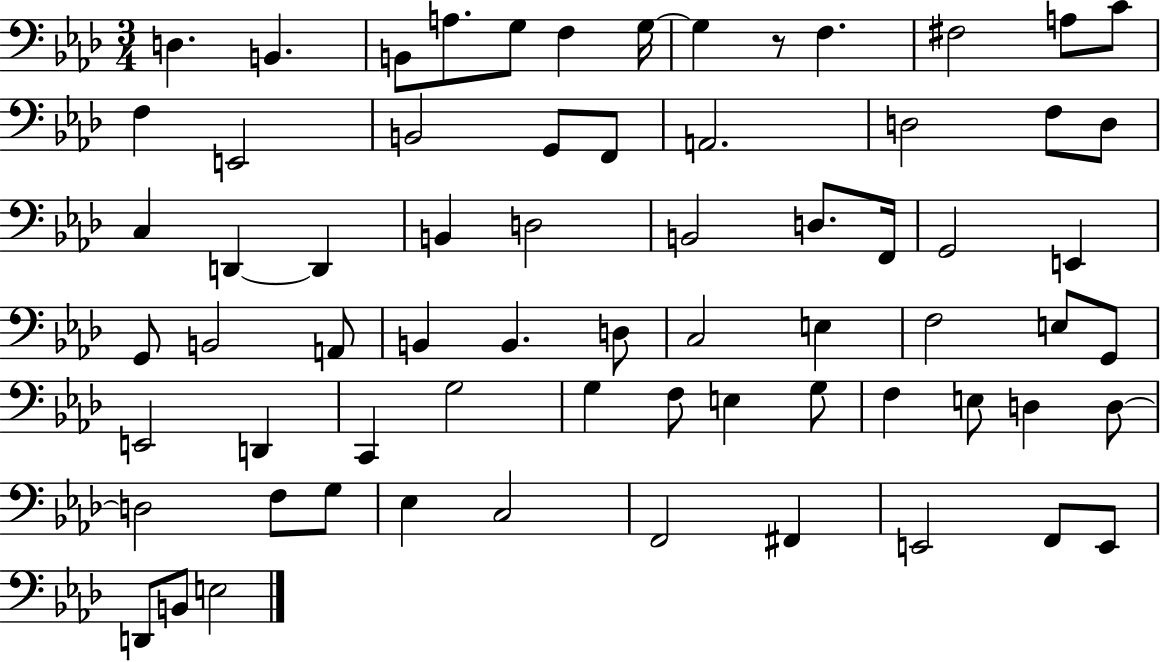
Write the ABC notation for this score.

X:1
T:
M:3/4
L:1/8
K:Ab clef=bass
=D,3 =B,,3 | =B,, =A,3/2 G, F,2 G,/2- | G,2 z F,3 | ^F,4 =A, C |
F,2 =E,,4 | =B,,4 G,, F,, | =A,,6 | =D,4 F, =D, |
C,2 =D,,2- =D,,2 | =B,,2 =D,4 | =B,,4 =D,3/2 F,,/2 | G,,4 =E,,2 |
G,, =B,,4 =A,, | =B,,2 =B,,3 =D, | C,4 =E,2 | F,4 =E, G,, |
=E,,4 =D,,2 | C,,2 G,4 | G,2 F, =E,2 G, | F,2 =E, =D,2 =D,- |
=D,4 F, G, | E,2 C,4 | F,,4 ^F,,2 | =E,,4 F,, =E,, |
=D,, =B,, =E,4 |]